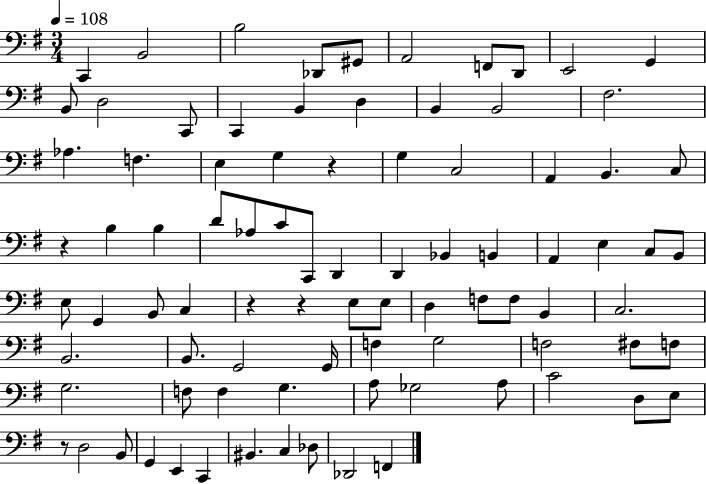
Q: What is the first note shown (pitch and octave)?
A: C2